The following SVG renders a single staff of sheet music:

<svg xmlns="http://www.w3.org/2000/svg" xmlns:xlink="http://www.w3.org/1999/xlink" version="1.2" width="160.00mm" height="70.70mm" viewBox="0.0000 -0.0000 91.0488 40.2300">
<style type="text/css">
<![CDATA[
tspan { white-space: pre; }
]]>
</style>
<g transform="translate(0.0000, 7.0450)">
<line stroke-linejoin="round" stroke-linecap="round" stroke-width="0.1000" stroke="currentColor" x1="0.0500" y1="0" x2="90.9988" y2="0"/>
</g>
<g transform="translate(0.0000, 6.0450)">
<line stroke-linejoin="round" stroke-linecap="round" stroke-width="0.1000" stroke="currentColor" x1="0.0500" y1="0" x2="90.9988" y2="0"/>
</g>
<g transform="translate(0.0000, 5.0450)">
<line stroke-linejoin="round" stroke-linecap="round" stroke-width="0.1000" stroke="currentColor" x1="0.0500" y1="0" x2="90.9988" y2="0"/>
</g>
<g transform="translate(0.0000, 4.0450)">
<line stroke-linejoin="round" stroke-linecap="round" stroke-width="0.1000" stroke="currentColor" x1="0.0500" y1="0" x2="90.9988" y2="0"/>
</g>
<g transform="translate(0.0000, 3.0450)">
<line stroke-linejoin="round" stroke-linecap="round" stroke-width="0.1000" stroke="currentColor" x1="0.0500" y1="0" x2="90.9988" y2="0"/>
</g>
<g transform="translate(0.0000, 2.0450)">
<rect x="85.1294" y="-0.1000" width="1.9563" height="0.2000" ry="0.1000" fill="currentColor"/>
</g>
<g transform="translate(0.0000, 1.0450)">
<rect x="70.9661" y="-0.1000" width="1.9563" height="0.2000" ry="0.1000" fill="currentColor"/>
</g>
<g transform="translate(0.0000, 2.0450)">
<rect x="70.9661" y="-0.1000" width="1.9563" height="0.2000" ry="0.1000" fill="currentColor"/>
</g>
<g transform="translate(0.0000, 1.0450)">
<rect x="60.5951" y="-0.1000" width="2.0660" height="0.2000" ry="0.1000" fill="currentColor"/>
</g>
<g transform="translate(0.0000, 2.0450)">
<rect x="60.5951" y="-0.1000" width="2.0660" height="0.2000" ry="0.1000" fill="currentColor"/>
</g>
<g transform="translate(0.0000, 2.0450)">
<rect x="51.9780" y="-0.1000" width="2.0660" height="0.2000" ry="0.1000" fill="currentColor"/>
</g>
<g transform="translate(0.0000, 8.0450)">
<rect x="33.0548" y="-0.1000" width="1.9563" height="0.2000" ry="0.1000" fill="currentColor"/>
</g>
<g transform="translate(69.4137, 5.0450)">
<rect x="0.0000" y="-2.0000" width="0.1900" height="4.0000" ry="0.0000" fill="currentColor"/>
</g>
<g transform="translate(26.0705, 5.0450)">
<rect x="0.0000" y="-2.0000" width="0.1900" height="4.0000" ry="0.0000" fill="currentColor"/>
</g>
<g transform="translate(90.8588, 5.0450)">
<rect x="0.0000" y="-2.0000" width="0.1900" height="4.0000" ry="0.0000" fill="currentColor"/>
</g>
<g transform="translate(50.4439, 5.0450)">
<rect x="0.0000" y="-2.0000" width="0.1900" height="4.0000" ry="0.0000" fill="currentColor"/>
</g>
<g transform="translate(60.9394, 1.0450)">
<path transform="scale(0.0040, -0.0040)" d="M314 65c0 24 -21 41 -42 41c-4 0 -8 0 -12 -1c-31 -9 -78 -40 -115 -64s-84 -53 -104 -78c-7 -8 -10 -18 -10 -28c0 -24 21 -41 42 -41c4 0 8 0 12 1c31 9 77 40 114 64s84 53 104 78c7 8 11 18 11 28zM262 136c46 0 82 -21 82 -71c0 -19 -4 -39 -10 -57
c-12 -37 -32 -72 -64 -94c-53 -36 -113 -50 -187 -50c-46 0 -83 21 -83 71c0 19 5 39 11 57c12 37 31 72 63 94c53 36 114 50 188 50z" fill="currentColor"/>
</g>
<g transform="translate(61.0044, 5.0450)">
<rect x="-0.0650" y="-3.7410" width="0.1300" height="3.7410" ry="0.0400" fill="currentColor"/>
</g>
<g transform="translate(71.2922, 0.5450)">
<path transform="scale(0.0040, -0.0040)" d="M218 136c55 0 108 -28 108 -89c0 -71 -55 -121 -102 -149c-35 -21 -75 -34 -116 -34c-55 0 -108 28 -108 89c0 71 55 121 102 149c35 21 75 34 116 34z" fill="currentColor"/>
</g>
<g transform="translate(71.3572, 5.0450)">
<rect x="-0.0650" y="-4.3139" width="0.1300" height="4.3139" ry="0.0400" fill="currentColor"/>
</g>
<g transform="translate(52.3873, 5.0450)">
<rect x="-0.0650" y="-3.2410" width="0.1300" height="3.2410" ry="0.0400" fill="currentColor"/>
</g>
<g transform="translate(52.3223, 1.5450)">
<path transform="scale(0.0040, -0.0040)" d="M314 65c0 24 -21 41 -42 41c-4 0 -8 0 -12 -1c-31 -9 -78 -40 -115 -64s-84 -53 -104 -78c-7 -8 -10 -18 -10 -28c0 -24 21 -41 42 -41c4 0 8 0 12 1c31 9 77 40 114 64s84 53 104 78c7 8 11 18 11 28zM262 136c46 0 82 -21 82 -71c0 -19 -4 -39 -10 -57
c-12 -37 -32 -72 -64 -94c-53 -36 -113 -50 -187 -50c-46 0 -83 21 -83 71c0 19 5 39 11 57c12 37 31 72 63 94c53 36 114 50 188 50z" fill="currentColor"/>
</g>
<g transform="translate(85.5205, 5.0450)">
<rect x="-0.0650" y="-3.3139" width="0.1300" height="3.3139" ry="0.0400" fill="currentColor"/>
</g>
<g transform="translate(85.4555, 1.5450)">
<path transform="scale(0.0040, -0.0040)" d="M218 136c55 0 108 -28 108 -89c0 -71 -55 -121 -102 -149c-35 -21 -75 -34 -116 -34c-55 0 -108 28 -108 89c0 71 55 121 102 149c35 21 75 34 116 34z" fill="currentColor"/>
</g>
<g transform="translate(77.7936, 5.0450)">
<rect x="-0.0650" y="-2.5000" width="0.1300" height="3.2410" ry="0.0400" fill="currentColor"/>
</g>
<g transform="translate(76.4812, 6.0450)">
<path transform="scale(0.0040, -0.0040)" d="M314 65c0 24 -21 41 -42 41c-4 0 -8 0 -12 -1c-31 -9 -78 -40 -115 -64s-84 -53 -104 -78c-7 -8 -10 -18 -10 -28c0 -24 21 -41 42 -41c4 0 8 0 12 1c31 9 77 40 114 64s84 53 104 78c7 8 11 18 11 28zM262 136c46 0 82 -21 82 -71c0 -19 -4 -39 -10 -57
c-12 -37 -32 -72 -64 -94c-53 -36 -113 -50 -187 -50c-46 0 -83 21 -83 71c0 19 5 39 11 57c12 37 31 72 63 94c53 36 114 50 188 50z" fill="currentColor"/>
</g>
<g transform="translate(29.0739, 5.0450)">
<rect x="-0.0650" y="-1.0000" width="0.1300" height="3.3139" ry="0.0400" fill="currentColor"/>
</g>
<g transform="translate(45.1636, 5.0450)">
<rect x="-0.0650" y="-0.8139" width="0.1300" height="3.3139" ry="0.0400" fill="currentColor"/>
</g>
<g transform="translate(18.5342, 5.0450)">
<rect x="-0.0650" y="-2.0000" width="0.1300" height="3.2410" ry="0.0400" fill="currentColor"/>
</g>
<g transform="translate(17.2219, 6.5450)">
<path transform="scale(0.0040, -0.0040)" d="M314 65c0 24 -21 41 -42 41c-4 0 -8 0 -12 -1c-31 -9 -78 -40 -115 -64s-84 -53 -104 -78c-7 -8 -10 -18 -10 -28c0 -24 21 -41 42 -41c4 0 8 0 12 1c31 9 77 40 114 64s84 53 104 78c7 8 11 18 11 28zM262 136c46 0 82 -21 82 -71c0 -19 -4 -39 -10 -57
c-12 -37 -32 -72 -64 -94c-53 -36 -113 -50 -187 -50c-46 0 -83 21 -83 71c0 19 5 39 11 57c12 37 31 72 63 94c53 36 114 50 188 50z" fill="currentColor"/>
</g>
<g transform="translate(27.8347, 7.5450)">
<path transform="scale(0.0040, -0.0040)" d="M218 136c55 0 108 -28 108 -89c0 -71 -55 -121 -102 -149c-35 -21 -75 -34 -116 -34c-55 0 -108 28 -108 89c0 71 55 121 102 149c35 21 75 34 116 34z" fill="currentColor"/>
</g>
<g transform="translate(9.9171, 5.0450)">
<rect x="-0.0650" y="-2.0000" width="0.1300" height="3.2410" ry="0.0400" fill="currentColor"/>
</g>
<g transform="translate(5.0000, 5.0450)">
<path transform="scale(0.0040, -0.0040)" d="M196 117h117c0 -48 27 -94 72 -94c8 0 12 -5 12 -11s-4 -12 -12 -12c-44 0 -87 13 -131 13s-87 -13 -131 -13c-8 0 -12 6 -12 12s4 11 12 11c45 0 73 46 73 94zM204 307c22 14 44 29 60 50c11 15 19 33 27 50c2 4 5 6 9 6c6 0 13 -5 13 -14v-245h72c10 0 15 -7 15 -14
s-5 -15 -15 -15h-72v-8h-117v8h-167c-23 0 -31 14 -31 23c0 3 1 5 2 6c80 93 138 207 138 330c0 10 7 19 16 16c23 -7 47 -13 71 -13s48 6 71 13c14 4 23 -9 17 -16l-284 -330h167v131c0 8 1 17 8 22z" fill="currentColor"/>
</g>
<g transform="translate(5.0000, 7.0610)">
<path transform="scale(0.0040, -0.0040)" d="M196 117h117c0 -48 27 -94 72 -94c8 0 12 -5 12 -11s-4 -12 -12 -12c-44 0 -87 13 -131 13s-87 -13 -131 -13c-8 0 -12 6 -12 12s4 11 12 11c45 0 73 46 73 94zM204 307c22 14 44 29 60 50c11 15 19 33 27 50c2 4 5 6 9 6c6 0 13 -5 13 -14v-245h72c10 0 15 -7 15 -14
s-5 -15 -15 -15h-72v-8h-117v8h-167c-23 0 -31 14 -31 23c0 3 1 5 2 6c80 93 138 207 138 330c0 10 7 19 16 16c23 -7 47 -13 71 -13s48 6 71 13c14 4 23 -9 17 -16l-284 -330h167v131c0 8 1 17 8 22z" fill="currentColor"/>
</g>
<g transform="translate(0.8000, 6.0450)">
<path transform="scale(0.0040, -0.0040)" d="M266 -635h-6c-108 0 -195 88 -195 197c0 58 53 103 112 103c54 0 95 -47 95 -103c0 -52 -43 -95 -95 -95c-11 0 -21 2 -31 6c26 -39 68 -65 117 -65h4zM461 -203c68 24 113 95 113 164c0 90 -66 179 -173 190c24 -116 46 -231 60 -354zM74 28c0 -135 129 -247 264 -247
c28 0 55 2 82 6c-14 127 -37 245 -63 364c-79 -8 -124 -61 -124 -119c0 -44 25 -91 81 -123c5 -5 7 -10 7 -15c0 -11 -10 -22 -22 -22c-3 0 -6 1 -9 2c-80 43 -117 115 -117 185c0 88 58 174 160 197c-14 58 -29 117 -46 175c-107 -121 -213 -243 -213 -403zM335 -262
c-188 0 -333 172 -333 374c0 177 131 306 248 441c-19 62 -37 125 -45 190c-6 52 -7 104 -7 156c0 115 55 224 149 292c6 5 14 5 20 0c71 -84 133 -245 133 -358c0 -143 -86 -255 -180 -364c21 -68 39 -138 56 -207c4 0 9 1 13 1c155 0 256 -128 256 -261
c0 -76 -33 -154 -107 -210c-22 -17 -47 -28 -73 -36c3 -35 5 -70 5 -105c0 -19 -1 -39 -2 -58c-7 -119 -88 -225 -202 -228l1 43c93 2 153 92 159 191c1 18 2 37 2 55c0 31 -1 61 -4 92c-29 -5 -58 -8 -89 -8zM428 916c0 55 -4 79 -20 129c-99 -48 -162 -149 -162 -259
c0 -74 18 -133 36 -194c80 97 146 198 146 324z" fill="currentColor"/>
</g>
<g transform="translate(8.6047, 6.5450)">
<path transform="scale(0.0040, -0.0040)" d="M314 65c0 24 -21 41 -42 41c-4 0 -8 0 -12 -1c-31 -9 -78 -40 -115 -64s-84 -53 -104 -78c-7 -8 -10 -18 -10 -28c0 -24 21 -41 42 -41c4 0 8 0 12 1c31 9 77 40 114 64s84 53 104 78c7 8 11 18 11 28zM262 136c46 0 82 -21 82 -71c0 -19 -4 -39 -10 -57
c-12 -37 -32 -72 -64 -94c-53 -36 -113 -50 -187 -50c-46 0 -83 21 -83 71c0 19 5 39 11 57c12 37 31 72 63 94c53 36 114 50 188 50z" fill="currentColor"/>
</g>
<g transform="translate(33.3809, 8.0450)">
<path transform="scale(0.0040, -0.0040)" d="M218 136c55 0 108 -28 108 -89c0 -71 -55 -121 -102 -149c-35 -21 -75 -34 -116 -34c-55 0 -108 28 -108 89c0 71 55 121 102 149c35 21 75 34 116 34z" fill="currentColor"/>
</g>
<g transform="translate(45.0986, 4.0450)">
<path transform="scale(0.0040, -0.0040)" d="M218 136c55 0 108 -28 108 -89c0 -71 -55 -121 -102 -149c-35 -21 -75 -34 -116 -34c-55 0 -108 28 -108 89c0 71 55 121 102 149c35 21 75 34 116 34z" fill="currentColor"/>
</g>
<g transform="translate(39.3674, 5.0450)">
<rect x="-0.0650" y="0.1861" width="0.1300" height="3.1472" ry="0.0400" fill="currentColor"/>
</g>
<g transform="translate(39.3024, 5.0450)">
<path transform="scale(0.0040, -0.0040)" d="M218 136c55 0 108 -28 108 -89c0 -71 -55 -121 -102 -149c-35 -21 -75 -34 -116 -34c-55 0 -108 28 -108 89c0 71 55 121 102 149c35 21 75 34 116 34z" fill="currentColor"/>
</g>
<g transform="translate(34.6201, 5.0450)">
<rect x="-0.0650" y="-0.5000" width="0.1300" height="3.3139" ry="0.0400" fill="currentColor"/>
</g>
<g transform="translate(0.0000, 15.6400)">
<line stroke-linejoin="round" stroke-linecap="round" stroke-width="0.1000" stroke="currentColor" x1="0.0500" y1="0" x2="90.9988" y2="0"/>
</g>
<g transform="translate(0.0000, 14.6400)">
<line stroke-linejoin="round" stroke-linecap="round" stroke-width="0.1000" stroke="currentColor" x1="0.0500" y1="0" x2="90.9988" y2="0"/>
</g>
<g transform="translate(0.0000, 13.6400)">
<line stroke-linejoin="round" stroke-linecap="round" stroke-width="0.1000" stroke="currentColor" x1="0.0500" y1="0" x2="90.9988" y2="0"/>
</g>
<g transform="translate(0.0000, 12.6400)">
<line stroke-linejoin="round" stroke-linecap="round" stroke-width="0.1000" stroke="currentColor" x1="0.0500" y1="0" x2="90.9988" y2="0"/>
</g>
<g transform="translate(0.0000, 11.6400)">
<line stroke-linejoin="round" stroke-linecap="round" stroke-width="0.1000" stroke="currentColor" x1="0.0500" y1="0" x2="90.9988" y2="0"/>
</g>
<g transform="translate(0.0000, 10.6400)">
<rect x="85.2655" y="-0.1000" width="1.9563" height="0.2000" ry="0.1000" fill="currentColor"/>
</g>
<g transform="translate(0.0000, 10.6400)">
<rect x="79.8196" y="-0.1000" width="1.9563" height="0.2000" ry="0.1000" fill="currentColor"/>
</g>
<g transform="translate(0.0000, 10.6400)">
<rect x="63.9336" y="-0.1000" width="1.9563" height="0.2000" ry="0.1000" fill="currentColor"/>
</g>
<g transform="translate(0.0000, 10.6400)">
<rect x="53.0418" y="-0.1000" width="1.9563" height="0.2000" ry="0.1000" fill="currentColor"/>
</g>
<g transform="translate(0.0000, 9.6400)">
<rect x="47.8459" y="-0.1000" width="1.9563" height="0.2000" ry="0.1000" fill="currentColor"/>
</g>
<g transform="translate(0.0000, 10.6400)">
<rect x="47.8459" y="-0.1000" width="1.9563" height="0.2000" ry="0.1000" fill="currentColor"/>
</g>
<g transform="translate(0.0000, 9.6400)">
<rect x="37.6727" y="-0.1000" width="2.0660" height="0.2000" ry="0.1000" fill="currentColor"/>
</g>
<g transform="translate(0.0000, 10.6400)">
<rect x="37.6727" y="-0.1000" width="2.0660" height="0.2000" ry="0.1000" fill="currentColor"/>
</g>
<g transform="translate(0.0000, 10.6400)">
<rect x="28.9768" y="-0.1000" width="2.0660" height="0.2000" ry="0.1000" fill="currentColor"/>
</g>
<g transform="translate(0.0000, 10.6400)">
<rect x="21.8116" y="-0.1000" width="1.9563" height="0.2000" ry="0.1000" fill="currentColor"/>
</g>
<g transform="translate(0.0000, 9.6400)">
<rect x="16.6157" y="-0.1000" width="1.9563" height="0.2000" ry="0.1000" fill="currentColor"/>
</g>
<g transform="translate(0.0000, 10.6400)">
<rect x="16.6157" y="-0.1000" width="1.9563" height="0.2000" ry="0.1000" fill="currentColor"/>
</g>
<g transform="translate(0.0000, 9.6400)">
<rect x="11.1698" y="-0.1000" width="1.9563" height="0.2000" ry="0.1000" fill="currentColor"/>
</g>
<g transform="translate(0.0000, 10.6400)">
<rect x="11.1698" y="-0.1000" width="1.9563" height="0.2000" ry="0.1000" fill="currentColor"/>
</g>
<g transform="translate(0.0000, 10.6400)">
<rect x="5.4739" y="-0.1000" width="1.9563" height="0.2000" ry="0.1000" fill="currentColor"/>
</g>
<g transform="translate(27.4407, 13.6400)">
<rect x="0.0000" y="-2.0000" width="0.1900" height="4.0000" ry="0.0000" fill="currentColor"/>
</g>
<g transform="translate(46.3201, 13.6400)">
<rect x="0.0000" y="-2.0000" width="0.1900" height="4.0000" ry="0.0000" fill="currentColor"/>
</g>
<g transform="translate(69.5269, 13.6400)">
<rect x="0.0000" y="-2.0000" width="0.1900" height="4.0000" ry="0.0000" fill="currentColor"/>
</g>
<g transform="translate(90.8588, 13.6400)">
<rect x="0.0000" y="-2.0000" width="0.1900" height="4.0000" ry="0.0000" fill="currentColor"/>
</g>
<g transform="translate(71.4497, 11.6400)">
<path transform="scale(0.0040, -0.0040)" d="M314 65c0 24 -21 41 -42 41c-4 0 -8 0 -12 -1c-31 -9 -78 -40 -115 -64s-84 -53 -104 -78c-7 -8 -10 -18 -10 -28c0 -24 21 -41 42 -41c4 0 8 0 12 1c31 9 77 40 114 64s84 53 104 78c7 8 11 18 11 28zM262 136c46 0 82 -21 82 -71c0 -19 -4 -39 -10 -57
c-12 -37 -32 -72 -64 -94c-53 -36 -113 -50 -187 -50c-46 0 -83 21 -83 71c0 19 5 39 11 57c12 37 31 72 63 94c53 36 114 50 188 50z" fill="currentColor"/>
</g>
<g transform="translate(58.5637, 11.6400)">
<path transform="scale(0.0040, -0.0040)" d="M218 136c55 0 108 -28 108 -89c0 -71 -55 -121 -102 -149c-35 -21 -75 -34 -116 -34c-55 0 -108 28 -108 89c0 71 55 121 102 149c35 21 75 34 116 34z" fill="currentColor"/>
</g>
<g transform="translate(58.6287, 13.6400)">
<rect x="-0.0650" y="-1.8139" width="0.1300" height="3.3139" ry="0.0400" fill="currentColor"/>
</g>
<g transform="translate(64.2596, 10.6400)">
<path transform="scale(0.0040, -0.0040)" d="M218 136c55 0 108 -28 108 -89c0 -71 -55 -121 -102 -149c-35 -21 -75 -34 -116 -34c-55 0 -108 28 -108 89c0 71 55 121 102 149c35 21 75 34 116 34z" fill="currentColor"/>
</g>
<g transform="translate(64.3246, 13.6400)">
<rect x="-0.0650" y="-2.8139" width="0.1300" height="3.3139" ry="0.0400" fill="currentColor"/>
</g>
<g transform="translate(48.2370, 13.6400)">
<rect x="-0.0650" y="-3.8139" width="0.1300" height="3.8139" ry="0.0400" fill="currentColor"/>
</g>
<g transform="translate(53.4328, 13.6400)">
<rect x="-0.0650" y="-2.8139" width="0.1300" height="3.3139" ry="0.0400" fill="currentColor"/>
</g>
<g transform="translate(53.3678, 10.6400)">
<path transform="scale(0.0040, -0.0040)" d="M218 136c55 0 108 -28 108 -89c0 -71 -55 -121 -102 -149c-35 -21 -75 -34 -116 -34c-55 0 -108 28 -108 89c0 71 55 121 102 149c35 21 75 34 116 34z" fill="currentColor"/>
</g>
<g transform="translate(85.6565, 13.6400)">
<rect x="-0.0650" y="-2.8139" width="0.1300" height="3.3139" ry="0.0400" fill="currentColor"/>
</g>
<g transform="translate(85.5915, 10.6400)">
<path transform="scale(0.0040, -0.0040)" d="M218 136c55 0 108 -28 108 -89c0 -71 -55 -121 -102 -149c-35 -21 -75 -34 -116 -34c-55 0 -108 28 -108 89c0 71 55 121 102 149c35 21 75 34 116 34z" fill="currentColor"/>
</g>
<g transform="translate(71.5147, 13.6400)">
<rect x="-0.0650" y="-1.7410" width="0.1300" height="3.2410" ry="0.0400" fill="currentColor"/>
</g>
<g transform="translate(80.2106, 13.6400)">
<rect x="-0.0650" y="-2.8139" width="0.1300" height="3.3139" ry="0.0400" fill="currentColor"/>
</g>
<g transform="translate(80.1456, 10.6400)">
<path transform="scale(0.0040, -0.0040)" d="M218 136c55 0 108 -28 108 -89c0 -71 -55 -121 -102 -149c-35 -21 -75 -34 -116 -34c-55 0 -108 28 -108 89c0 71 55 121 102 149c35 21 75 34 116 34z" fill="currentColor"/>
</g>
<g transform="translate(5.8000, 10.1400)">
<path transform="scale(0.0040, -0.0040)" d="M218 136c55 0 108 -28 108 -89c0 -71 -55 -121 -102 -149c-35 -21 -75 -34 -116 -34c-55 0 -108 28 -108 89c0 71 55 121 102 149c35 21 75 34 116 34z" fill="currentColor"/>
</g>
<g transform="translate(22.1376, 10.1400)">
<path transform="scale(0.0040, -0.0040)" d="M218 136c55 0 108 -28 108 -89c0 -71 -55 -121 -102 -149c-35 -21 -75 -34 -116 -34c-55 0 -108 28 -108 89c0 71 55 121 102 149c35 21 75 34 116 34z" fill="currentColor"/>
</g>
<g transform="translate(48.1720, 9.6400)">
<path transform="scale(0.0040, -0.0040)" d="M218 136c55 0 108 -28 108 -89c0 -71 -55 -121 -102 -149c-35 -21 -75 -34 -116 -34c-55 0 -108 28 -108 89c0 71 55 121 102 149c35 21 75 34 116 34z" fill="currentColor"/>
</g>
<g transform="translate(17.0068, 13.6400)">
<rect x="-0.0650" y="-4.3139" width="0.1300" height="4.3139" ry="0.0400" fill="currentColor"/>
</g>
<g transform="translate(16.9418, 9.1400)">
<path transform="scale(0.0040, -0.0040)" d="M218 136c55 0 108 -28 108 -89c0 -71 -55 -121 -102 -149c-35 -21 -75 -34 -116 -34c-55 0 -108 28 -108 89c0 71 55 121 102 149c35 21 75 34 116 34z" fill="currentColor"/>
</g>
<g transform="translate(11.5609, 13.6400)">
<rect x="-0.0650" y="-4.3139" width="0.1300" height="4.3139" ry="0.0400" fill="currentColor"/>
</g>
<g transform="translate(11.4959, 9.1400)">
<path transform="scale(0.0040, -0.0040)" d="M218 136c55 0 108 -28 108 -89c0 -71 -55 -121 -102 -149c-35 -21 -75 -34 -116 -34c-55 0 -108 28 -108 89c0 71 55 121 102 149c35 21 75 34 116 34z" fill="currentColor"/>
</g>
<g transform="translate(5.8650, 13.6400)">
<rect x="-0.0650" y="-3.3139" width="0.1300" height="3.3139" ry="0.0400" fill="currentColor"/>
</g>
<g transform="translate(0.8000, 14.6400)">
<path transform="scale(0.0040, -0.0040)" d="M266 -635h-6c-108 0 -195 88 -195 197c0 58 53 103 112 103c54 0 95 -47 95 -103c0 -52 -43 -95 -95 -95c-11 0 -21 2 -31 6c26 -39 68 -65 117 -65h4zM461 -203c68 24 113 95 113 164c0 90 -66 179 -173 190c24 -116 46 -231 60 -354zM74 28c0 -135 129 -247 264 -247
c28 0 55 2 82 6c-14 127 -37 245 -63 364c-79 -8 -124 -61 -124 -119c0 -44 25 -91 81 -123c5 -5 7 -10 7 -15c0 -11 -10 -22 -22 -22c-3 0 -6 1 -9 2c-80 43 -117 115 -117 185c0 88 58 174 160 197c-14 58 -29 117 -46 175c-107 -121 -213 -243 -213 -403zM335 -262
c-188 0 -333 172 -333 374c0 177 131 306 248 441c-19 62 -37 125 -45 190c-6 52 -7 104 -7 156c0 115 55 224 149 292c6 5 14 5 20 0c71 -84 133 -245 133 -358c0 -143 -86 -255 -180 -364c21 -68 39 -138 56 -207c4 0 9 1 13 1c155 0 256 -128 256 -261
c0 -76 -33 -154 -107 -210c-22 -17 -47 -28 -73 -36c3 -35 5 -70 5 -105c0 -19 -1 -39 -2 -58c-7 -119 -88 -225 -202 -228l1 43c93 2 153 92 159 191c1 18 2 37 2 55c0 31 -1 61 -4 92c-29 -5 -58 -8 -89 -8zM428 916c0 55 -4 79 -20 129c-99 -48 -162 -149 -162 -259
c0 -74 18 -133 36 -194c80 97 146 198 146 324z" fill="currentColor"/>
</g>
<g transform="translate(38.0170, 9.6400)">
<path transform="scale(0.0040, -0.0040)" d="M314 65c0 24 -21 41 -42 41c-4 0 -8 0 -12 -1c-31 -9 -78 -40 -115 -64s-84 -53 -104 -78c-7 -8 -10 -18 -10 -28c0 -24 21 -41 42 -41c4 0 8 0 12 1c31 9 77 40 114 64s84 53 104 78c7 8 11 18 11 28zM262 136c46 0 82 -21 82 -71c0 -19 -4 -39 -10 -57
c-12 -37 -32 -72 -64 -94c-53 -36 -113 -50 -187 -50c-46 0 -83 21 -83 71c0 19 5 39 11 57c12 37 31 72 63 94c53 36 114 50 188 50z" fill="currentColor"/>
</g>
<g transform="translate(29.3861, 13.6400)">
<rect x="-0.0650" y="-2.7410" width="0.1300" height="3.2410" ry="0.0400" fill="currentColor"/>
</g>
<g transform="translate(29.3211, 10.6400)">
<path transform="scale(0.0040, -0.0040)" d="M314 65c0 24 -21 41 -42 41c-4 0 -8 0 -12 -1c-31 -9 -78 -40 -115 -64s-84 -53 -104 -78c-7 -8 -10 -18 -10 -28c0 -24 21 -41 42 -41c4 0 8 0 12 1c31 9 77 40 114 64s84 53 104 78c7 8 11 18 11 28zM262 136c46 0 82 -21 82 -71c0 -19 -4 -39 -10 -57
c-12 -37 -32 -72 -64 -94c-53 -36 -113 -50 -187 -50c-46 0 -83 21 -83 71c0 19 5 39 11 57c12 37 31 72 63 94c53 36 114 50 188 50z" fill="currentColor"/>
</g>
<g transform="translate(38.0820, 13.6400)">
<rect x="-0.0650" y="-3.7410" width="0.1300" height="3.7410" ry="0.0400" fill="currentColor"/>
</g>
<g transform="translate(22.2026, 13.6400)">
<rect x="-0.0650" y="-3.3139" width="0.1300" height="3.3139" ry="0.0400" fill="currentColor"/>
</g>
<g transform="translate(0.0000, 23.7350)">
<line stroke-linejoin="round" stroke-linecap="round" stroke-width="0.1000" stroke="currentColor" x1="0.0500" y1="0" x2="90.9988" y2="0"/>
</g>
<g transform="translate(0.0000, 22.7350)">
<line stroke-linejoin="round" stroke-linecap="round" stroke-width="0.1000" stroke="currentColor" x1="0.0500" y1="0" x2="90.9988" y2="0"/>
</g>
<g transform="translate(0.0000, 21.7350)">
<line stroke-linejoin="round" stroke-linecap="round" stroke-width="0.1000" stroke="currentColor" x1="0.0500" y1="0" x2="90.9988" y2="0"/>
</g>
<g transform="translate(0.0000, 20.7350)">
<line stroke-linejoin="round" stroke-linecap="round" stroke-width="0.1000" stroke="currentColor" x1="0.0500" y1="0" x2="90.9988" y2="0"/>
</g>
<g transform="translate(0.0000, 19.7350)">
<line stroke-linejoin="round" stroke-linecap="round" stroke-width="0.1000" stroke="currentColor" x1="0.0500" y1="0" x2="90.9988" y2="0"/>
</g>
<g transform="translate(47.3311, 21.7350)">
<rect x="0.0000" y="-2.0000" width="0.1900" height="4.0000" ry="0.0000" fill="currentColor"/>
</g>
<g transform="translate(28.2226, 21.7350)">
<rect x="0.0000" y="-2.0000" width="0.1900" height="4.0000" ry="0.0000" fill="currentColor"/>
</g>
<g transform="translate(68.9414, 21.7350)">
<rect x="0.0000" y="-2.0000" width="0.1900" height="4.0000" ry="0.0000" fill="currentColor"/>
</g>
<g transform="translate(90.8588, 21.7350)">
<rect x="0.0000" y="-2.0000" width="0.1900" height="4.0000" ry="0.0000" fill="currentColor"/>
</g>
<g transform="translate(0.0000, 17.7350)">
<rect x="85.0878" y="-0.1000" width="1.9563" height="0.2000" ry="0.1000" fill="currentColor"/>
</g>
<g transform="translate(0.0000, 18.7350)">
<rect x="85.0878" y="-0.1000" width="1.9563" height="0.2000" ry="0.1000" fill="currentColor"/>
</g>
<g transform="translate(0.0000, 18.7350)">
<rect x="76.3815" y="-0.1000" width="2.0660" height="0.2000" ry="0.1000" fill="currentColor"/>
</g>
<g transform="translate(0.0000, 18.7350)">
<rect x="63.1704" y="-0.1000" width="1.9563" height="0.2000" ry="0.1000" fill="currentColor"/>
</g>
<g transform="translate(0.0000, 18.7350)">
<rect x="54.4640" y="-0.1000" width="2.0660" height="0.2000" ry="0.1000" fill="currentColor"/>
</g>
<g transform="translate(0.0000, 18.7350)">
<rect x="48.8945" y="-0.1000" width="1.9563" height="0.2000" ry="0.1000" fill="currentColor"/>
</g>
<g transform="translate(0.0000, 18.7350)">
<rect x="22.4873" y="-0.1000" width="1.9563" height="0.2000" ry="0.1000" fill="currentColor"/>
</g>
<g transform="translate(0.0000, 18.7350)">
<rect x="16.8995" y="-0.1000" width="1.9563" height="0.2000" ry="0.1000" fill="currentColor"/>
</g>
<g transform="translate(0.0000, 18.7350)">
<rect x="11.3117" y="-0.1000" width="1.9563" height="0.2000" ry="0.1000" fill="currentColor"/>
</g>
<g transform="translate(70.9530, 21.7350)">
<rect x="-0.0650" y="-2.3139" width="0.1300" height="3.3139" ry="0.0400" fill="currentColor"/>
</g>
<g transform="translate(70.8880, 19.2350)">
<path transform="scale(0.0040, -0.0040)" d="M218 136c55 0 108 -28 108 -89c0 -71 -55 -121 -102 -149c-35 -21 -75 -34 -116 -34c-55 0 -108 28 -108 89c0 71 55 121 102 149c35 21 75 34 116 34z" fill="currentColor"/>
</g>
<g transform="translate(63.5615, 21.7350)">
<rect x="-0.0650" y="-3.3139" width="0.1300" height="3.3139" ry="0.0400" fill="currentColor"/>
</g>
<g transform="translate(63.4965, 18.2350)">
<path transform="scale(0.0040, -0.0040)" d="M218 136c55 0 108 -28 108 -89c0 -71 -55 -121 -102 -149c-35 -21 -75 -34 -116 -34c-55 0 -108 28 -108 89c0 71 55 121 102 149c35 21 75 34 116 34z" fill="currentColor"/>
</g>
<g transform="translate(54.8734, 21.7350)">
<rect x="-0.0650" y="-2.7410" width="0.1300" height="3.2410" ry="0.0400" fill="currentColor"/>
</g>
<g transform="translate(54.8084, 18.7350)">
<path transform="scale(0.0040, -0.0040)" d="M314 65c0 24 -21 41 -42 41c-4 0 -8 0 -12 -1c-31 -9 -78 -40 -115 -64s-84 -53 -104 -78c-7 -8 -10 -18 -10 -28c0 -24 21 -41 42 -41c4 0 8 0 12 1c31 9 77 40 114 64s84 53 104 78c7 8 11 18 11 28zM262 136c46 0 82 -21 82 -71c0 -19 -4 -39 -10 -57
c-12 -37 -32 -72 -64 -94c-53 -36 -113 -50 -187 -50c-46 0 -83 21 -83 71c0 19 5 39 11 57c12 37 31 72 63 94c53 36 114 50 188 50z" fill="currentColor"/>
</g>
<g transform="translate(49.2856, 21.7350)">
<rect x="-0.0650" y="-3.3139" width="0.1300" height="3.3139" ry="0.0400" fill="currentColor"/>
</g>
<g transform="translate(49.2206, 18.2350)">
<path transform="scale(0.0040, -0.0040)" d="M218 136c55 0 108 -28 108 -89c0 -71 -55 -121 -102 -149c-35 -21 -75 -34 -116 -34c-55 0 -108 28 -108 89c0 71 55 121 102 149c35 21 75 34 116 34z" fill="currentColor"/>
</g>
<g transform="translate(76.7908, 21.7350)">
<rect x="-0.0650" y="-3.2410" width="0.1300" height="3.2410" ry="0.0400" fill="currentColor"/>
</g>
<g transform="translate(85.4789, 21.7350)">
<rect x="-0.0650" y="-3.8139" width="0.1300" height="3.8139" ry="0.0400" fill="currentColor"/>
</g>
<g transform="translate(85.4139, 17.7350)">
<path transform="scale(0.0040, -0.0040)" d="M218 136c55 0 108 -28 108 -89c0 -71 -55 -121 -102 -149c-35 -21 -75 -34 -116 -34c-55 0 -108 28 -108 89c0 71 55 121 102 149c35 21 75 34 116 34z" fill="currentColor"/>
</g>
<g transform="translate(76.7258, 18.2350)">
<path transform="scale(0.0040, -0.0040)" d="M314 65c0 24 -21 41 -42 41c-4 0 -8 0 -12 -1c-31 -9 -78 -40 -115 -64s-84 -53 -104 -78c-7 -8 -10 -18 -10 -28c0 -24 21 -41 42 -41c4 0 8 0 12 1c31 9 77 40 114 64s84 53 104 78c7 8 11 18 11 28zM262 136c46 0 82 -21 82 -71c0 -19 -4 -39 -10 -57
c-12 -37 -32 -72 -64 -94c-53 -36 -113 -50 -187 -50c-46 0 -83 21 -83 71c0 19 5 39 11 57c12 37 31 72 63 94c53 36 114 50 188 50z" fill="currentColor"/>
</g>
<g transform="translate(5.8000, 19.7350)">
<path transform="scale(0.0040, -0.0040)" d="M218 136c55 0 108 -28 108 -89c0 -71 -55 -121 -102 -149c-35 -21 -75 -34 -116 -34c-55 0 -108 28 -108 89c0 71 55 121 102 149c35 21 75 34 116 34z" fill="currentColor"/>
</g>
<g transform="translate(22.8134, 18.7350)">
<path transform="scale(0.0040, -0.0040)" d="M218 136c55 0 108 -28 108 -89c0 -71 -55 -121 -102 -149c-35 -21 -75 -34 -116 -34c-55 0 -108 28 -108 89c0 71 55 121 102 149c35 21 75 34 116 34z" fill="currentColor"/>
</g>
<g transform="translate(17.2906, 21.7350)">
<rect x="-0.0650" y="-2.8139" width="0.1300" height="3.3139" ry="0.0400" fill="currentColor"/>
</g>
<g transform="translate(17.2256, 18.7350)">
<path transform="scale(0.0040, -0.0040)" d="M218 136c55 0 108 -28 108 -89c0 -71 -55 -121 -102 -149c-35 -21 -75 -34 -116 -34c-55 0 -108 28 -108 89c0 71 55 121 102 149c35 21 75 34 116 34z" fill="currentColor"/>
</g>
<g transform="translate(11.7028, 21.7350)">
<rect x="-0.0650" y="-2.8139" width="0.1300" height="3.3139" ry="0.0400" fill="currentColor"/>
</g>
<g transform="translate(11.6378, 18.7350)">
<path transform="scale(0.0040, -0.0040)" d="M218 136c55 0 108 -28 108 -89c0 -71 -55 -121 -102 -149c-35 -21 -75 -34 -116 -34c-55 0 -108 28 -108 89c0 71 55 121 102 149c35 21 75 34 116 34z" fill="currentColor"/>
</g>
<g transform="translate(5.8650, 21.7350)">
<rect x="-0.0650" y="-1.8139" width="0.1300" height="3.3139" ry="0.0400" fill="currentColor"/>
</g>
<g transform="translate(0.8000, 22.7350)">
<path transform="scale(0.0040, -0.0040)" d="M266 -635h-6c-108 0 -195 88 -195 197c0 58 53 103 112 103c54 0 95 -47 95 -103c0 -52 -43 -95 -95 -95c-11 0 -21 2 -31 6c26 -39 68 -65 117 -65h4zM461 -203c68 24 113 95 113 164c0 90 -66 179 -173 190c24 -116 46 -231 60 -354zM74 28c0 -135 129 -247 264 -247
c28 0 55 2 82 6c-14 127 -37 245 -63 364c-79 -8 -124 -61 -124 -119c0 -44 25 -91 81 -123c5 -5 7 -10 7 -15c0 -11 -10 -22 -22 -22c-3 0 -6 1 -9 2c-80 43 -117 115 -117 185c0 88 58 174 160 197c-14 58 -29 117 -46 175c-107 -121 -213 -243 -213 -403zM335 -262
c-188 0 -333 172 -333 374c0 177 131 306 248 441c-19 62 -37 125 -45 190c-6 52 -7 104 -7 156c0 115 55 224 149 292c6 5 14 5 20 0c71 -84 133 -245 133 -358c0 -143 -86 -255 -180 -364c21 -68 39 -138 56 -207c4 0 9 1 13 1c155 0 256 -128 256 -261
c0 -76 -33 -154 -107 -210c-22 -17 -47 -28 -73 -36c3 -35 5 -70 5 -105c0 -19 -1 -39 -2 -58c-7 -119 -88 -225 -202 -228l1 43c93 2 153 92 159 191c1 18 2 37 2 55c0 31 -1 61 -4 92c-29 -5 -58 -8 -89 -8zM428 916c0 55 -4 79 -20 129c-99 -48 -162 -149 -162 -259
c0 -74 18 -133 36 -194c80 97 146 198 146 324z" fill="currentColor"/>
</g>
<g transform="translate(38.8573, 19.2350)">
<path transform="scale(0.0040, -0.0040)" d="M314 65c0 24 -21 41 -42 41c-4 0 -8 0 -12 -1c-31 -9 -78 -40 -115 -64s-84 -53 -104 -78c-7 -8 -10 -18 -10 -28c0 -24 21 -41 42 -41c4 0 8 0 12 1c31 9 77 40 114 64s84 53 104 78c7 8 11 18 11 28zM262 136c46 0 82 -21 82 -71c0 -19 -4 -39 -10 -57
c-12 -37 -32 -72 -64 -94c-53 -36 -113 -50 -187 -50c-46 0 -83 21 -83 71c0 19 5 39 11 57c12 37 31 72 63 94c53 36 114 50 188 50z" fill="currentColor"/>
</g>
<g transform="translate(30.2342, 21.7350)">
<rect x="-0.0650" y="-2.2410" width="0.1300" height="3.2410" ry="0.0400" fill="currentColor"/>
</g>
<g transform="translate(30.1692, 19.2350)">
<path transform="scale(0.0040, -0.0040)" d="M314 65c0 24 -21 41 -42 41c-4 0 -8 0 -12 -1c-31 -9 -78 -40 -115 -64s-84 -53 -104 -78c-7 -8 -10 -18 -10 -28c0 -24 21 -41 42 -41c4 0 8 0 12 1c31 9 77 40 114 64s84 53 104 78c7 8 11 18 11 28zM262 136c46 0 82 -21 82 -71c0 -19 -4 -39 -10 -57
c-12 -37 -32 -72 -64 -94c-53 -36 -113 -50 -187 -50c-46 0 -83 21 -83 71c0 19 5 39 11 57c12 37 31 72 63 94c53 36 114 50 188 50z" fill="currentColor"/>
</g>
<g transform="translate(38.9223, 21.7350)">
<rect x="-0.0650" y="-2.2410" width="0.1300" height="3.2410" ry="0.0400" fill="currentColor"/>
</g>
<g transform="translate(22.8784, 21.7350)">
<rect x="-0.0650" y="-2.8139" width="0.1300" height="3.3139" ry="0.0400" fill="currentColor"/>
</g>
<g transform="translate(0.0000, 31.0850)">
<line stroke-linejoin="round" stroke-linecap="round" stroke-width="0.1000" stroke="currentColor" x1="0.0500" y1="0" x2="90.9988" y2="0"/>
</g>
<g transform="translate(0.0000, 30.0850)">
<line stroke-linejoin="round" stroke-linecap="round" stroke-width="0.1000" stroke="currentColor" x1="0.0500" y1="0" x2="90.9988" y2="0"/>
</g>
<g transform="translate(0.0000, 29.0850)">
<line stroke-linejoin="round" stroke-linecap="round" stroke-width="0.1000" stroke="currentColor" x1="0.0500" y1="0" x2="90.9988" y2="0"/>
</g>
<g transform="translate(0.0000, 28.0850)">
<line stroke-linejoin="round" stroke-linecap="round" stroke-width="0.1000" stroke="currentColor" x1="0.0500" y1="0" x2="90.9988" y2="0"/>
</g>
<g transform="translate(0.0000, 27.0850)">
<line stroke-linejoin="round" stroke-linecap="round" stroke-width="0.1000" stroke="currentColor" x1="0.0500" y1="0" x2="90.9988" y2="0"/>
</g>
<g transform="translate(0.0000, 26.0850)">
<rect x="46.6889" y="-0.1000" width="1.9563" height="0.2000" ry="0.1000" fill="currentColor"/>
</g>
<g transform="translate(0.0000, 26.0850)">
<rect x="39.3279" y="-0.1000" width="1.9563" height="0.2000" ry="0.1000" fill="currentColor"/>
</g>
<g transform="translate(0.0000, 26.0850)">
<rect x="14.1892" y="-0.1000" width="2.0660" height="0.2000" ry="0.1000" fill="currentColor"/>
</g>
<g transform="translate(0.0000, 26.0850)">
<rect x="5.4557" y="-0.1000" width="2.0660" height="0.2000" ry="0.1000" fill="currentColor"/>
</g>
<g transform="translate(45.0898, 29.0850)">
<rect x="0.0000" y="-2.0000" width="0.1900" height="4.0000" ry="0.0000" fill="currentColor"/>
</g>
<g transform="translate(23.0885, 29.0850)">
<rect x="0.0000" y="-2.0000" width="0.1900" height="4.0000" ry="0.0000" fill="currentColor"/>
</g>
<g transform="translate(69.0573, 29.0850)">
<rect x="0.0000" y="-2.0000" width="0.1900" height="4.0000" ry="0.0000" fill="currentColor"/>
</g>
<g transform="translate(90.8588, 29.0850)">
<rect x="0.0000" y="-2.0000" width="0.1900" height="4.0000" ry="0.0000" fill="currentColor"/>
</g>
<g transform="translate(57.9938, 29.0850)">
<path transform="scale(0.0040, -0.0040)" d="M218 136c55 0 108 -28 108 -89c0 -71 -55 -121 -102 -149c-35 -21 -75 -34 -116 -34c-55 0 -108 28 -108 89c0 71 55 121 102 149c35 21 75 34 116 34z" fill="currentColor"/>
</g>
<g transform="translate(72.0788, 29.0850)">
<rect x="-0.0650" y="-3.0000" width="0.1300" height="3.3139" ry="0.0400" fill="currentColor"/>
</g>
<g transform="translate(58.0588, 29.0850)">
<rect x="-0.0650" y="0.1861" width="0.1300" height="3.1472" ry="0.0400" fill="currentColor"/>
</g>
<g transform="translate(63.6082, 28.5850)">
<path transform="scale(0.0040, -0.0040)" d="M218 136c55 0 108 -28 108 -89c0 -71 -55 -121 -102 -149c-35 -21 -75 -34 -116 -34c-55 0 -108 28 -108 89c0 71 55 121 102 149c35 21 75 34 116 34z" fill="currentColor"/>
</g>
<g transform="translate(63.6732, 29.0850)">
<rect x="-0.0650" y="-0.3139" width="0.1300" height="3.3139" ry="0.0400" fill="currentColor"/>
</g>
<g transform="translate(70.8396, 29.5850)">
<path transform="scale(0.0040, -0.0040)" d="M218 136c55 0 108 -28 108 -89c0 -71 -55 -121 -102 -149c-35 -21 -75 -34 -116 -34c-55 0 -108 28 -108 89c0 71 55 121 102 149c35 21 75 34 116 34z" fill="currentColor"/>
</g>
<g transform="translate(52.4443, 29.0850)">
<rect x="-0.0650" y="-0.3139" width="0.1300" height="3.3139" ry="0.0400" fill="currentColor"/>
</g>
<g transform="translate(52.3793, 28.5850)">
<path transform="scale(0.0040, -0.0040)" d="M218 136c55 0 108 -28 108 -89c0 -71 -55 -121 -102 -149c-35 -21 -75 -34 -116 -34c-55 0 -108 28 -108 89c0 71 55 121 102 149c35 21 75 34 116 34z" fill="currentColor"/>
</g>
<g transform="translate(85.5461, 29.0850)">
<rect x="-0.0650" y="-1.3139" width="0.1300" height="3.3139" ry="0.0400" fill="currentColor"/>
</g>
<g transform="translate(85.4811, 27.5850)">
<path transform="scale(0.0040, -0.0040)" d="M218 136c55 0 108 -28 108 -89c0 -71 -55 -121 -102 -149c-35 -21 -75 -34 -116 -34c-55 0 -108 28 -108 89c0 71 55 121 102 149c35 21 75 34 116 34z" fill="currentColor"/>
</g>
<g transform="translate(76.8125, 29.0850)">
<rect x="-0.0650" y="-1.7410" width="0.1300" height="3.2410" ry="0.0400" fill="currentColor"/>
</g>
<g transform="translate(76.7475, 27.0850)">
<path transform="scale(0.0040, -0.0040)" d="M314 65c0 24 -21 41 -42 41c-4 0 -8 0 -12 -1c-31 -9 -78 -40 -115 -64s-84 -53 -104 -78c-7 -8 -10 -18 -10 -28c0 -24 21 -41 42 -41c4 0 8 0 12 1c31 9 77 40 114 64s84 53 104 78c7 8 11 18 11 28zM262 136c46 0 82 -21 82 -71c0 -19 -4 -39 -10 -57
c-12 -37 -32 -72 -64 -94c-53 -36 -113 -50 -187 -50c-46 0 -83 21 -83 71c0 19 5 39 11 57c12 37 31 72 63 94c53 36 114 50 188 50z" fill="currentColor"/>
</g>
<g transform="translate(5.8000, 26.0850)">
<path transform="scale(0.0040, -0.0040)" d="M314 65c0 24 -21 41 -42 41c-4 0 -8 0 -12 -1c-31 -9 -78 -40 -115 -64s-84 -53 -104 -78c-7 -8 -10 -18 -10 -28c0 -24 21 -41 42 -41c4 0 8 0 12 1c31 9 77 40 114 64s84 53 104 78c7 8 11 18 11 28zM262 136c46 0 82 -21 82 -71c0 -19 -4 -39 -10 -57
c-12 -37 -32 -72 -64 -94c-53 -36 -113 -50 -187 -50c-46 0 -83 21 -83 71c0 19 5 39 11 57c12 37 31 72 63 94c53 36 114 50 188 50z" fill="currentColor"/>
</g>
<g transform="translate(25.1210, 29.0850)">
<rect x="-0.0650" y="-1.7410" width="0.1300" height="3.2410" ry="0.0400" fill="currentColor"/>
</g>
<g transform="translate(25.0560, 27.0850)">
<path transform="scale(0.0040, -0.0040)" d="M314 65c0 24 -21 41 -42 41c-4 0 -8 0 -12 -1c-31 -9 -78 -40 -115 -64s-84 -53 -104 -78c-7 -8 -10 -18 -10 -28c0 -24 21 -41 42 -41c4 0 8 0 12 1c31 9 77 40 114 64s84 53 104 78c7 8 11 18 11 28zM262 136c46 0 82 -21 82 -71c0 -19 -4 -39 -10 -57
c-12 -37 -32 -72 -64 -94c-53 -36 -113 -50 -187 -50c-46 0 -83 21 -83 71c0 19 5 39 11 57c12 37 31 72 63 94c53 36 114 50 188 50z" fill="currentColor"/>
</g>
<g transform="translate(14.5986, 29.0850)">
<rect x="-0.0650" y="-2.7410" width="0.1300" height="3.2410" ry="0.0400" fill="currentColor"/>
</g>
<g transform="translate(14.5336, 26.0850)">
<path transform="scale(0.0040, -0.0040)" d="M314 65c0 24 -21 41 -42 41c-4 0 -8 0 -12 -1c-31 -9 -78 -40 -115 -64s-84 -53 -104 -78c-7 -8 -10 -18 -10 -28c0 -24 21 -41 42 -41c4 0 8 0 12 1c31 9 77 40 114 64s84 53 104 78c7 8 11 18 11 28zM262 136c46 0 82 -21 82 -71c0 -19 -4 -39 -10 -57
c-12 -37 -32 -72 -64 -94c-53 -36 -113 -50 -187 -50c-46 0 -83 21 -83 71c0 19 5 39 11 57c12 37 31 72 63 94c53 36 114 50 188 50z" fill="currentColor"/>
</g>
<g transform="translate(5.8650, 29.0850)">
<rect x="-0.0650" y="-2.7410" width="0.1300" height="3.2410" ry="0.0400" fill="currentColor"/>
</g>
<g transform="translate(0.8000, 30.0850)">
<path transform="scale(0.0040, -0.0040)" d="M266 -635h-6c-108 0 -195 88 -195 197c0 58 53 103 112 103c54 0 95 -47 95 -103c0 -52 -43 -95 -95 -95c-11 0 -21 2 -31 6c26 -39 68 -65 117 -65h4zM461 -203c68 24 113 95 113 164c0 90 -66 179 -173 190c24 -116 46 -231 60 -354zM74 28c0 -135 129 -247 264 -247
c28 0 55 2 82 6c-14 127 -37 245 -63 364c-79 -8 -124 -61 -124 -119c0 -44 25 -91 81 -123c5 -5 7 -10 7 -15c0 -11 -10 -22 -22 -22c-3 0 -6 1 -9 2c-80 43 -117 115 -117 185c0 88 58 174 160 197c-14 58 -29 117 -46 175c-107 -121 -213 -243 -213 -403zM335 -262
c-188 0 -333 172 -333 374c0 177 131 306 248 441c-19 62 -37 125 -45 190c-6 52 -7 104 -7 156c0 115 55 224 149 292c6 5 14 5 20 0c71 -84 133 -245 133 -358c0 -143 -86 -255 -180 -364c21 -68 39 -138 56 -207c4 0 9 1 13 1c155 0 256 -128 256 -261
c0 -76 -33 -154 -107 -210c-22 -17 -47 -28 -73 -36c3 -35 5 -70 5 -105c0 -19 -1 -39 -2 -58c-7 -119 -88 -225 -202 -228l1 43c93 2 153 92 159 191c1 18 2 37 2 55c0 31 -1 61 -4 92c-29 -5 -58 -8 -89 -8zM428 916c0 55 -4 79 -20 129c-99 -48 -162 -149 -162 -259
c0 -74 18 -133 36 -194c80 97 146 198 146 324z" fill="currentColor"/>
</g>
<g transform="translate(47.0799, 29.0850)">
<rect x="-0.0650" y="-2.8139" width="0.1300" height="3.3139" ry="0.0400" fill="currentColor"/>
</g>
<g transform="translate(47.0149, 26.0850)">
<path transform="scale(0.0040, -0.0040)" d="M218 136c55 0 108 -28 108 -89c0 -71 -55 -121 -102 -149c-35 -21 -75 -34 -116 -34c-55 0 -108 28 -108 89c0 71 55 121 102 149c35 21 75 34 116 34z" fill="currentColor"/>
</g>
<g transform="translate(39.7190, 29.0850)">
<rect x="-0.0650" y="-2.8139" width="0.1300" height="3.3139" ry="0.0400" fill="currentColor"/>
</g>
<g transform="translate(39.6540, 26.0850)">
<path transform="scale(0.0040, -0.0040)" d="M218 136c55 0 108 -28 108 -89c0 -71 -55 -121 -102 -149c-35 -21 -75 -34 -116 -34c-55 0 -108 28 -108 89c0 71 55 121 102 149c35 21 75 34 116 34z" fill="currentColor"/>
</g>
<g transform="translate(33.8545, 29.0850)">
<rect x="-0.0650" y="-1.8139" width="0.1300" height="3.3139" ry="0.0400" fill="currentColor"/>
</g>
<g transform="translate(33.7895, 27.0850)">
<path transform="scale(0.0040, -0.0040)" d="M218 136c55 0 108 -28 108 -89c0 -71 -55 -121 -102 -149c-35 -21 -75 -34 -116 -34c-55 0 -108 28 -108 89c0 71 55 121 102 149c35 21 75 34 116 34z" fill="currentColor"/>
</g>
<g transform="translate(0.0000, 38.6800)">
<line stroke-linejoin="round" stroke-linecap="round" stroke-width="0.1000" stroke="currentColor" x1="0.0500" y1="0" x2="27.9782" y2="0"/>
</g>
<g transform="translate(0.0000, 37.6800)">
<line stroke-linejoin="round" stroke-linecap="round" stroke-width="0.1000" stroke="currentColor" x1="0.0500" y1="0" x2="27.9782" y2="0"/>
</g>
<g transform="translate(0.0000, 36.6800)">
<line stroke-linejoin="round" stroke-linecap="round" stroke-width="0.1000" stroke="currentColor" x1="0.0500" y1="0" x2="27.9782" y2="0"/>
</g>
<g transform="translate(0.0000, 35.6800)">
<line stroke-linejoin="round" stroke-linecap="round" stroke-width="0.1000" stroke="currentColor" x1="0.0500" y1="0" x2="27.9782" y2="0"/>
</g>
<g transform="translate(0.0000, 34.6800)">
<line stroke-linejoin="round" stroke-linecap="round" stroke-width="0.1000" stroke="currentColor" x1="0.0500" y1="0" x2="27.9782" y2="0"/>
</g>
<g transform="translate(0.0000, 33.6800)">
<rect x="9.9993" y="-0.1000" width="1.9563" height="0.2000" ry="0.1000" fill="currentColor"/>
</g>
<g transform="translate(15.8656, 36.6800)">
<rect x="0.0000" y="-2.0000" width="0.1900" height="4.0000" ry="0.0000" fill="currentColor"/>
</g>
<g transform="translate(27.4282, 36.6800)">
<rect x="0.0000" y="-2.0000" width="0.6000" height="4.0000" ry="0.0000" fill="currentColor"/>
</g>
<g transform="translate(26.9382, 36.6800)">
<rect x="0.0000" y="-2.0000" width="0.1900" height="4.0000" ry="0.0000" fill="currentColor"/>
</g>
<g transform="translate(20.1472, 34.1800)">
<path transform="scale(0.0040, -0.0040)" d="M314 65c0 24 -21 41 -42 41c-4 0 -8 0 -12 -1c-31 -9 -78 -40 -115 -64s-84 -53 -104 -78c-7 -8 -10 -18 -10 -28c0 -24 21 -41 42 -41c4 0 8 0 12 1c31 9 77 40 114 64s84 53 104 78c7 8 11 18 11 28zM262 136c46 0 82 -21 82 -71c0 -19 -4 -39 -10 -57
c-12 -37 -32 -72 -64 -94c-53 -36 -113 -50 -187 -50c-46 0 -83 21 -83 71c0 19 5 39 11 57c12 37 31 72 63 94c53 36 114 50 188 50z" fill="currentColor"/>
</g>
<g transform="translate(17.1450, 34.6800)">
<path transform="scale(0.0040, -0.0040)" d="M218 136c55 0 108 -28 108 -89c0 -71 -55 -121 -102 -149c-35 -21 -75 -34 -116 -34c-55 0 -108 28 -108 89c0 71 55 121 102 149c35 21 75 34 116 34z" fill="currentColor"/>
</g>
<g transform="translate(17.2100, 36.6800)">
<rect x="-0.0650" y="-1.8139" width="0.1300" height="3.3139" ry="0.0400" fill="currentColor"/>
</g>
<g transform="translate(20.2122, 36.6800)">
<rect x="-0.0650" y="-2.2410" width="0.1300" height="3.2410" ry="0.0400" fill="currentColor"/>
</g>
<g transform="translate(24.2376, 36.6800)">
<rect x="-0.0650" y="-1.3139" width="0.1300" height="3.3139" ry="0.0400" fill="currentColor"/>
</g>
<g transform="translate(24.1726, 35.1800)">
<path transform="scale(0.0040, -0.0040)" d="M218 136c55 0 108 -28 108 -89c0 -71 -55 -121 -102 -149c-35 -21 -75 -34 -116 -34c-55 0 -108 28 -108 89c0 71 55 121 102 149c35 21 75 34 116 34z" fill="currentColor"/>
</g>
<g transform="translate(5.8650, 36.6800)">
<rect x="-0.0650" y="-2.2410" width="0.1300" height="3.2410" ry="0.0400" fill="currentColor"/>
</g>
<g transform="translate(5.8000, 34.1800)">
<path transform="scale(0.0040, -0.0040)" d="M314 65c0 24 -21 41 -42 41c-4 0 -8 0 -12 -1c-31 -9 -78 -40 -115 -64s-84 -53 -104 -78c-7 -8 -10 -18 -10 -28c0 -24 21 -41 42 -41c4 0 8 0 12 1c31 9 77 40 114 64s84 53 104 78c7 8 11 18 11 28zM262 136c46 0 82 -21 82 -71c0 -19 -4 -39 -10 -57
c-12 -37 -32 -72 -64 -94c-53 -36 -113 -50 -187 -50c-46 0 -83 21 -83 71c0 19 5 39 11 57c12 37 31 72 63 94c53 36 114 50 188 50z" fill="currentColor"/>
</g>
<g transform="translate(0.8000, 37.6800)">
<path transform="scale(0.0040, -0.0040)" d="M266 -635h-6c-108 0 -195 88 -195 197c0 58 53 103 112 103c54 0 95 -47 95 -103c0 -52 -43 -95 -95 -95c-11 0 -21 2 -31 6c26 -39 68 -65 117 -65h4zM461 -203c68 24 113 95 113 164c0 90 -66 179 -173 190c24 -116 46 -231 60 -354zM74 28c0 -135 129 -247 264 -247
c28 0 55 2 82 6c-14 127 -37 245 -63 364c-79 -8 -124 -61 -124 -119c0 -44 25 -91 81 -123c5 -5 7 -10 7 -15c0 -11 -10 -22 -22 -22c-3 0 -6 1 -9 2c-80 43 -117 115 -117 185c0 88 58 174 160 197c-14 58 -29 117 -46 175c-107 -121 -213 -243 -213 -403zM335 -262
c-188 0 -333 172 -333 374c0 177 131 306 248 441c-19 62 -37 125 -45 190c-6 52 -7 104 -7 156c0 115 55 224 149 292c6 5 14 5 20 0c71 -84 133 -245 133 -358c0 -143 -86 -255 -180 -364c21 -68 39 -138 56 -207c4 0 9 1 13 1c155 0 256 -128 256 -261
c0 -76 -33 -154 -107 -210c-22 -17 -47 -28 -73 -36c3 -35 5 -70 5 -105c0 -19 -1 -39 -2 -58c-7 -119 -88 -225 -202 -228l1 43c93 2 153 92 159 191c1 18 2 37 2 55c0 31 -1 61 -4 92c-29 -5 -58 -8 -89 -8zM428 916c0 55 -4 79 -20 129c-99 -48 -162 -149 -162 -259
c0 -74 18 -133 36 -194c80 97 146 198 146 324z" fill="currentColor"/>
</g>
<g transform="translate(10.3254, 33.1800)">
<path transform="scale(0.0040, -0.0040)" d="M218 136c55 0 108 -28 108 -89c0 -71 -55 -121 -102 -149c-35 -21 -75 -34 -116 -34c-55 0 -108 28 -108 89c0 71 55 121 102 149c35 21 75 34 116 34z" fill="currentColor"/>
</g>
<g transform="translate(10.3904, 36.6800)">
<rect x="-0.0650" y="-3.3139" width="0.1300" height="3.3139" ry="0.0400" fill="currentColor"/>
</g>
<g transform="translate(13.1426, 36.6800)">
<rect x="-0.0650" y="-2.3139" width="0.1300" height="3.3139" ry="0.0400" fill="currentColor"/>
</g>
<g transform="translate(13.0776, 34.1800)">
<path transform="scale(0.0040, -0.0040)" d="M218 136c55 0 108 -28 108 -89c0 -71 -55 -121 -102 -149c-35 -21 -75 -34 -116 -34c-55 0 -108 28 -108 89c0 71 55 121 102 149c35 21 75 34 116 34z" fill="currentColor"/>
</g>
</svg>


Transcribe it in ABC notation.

X:1
T:
M:4/4
L:1/8
K:C
F4 F4 | D2 C2 B2 d2 | b4 c'4 | d'2 G4 b2 |
b2 d'2 d'2 b2 | a4 c'4 | c'2 a2 f2 a2 | f4 a2 a2 |
f2 a2 a2 a2 | g4 g4 | b2 a4 b2 | g2 b4 c'2 |
a4 a4 | f4 f2 a2 | a2 c2 B2 c2 | A2 f4 e2 |
g4 b2 g2 | f2 g4 e2 |]